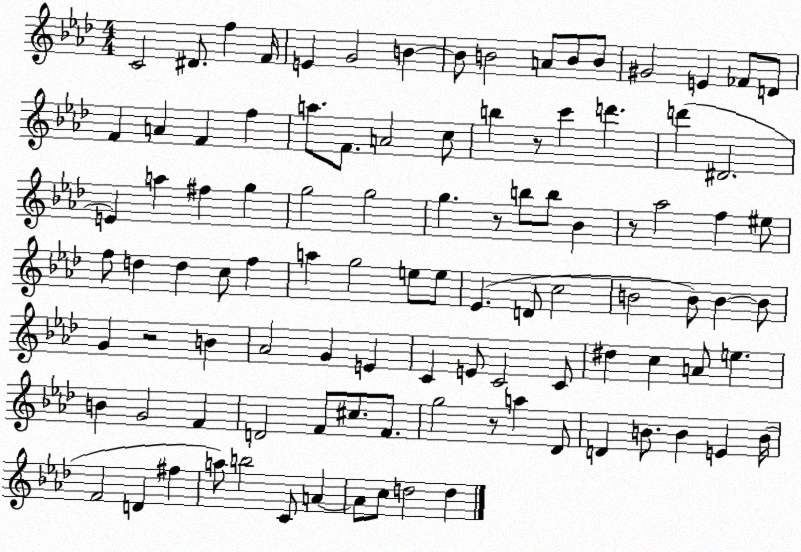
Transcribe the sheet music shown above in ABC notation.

X:1
T:
M:4/4
L:1/8
K:Ab
C4 ^D3/2 f2 F/2 | =E2 G4 =B2- | =B =B4 =A =B =B | ^G4 =E2 _F =D |
F2 =A2 F2 f2 | =a3/2 F3/2 =A4 c | =b2 z c'2 =d'3 | (=d'2 ^D6 |
=E2) =a2 ^f2 g2 | g4 g4 | g3 z =b =b _B2 | z a4 f2 ^e |
f =d2 =d2 c f2 | =a2 g4 =e =e | (E3 =D c4 | =B4 =B) =B2- =B |
G2 z4 =B2 | A4 G2 =E2 | C2 =E C4 C | ^d2 c2 =A =e3 |
=B2 G4 F2 | =D4 F ^c3/2 F3/2 | g4 z =a2 D | =D2 =B3/2 =B2 =E2 (=B/2 |
F4 =D2 ^f2 | =a) =b4 C =A2- | =A c =d4 =d2 |]